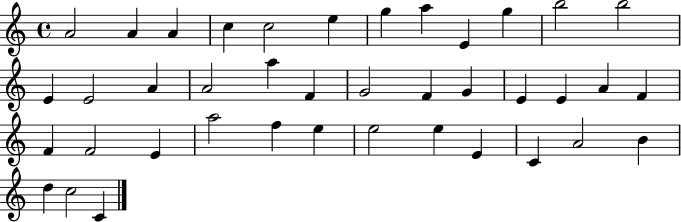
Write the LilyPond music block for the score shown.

{
  \clef treble
  \time 4/4
  \defaultTimeSignature
  \key c \major
  a'2 a'4 a'4 | c''4 c''2 e''4 | g''4 a''4 e'4 g''4 | b''2 b''2 | \break e'4 e'2 a'4 | a'2 a''4 f'4 | g'2 f'4 g'4 | e'4 e'4 a'4 f'4 | \break f'4 f'2 e'4 | a''2 f''4 e''4 | e''2 e''4 e'4 | c'4 a'2 b'4 | \break d''4 c''2 c'4 | \bar "|."
}